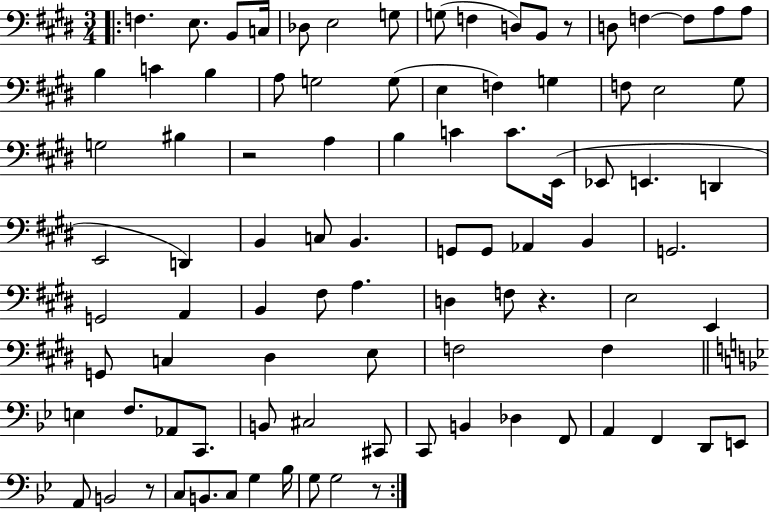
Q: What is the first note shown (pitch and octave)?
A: F3